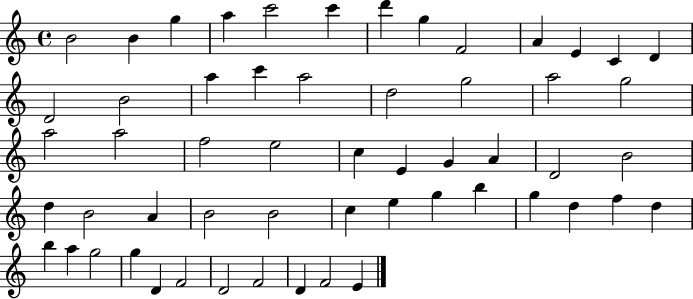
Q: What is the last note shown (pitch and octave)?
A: E4